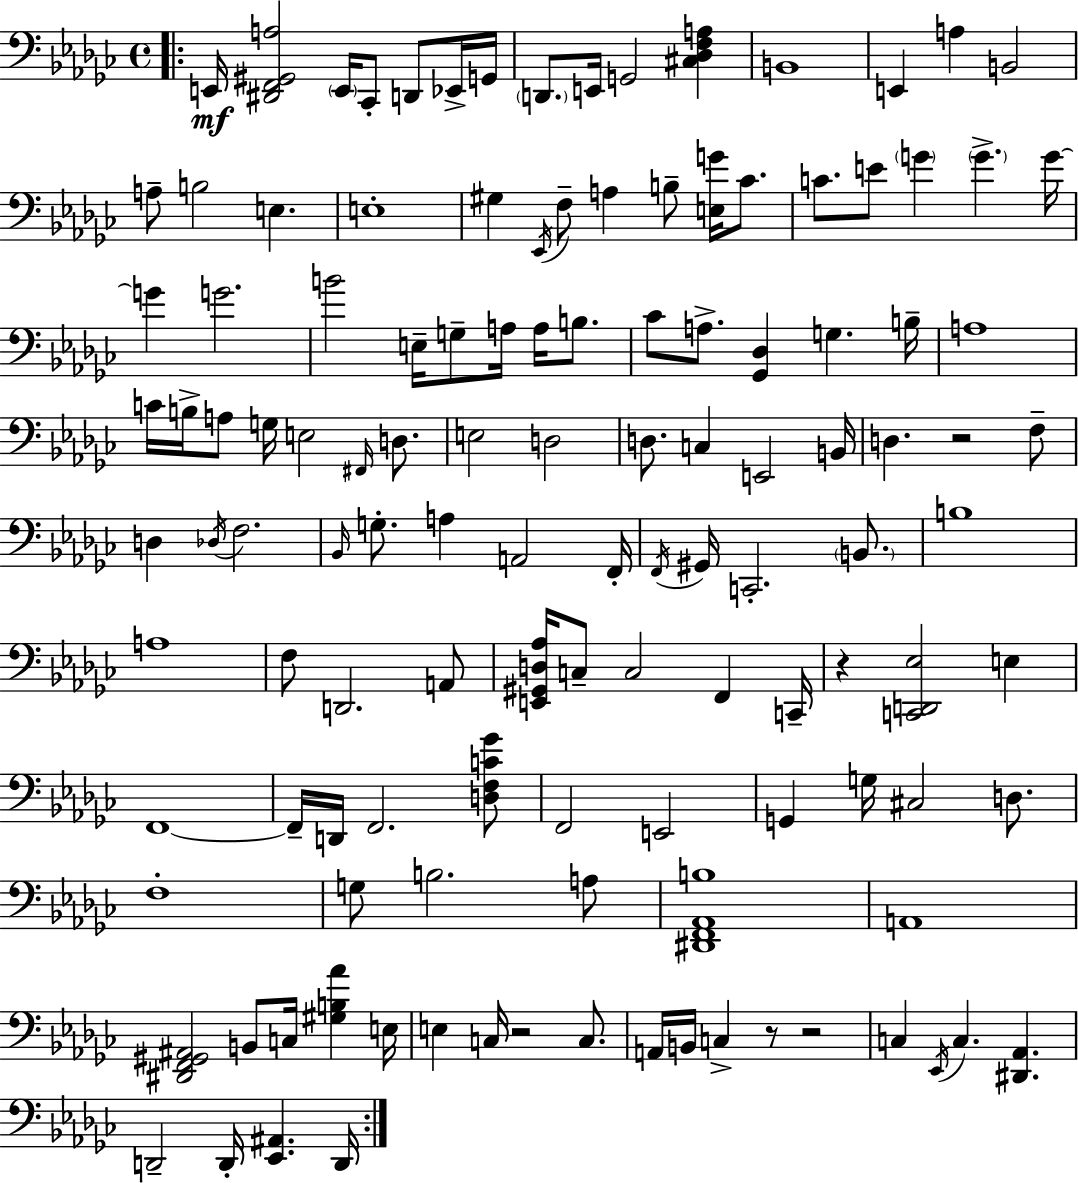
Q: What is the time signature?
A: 4/4